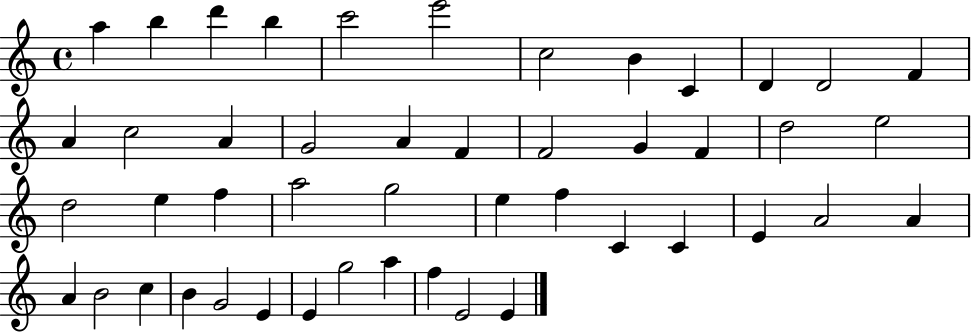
A5/q B5/q D6/q B5/q C6/h E6/h C5/h B4/q C4/q D4/q D4/h F4/q A4/q C5/h A4/q G4/h A4/q F4/q F4/h G4/q F4/q D5/h E5/h D5/h E5/q F5/q A5/h G5/h E5/q F5/q C4/q C4/q E4/q A4/h A4/q A4/q B4/h C5/q B4/q G4/h E4/q E4/q G5/h A5/q F5/q E4/h E4/q